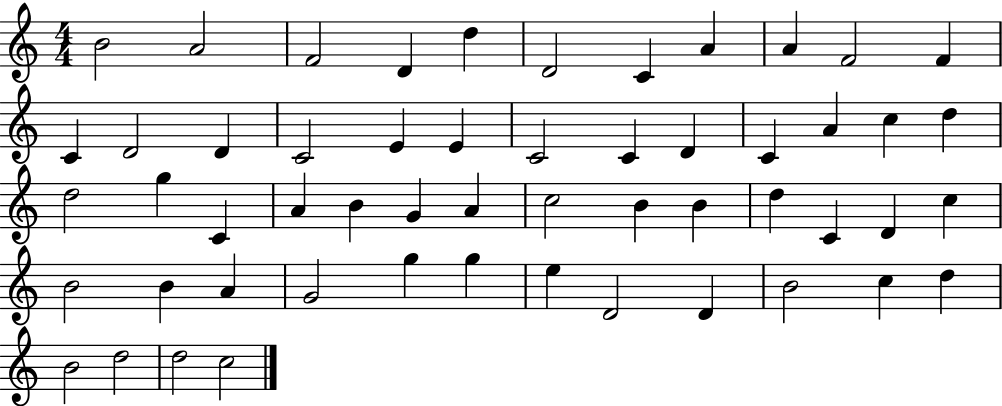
X:1
T:
M:4/4
L:1/8
K:C
B4 A4 | F4 D2 d2 | D4 C2 A2 | A2 F4 F2 |
C2 D4 D2 | C4 E2 E2 | C4 C2 D2 | C2 A2 c2 d2 |
d4 g2 C2 | A2 B2 G2 A2 | c4 B2 B2 | d2 C2 D2 c2 |
B4 B2 A2 | G4 g2 g2 | e2 D4 D2 | B4 c2 d2 |
B4 d4 | d4 c4 |]